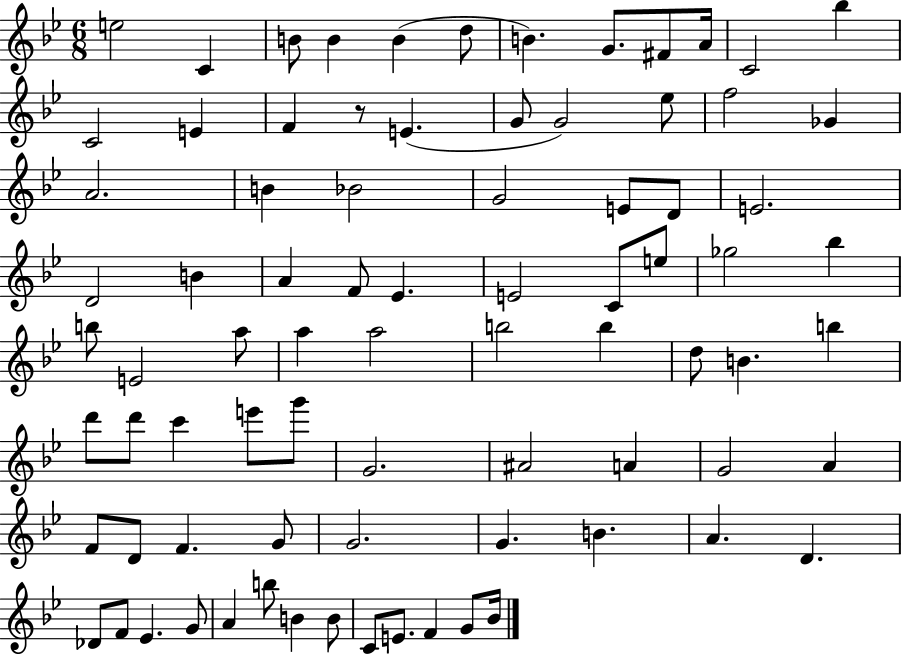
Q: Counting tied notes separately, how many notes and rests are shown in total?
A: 81